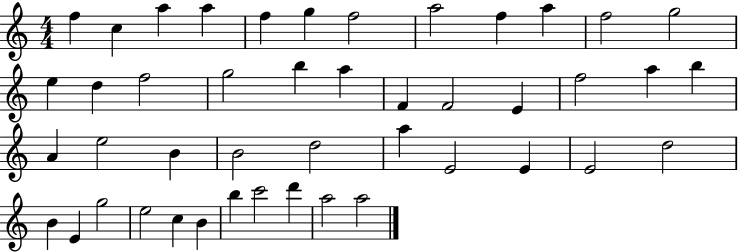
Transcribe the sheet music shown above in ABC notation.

X:1
T:
M:4/4
L:1/8
K:C
f2 c2 a2 a2 | f2 g2 f4 | a4 f2 a2 | f4 g4 |
e2 d2 f4 | g4 b2 a2 | F2 F4 E2 | f4 a2 b2 |
A2 e4 B2 | B4 d4 | a2 E4 E2 | E4 d4 |
B2 E2 g4 | e4 c2 B2 | b2 c'4 d'2 | a4 a4 |]